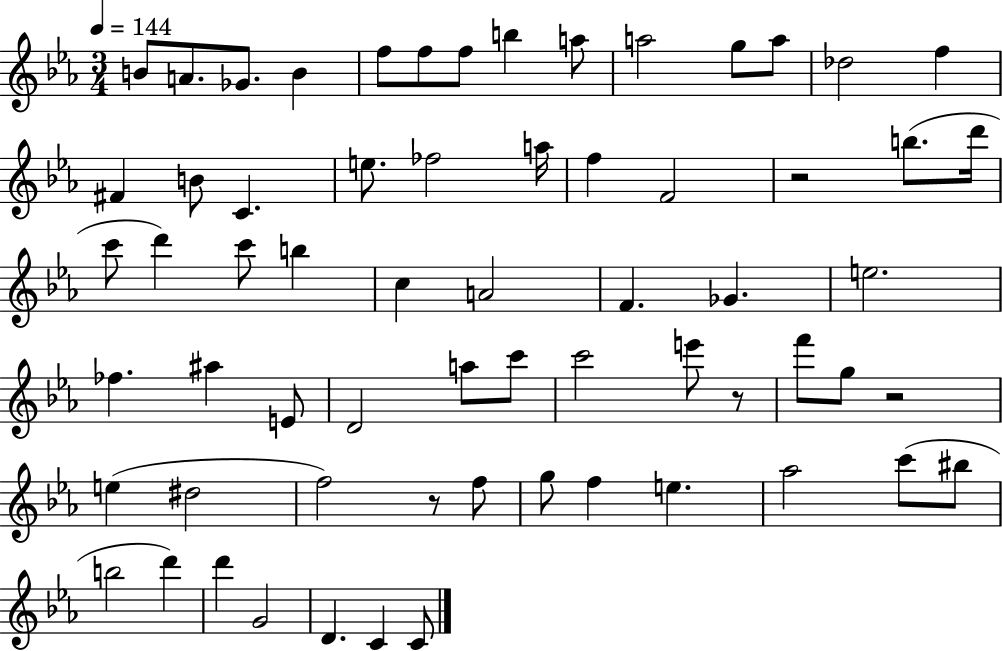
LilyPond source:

{
  \clef treble
  \numericTimeSignature
  \time 3/4
  \key ees \major
  \tempo 4 = 144
  b'8 a'8. ges'8. b'4 | f''8 f''8 f''8 b''4 a''8 | a''2 g''8 a''8 | des''2 f''4 | \break fis'4 b'8 c'4. | e''8. fes''2 a''16 | f''4 f'2 | r2 b''8.( d'''16 | \break c'''8 d'''4) c'''8 b''4 | c''4 a'2 | f'4. ges'4. | e''2. | \break fes''4. ais''4 e'8 | d'2 a''8 c'''8 | c'''2 e'''8 r8 | f'''8 g''8 r2 | \break e''4( dis''2 | f''2) r8 f''8 | g''8 f''4 e''4. | aes''2 c'''8( bis''8 | \break b''2 d'''4) | d'''4 g'2 | d'4. c'4 c'8 | \bar "|."
}